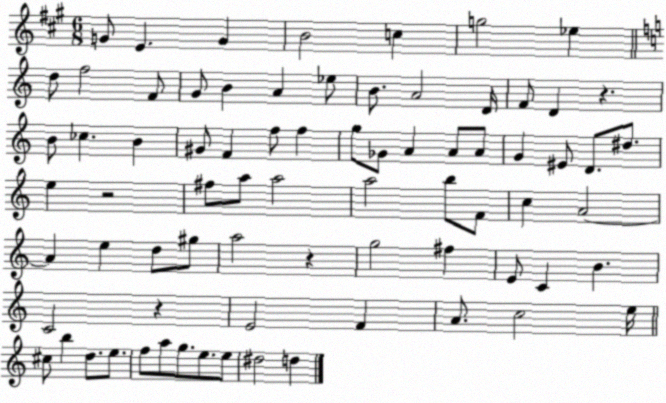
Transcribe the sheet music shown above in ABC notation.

X:1
T:
M:6/8
L:1/8
K:A
=G E3 =G2 | B4 =c2 | =g4 _e2 ||
K:C
d f4 F | G B2 A2 _e | B3/2 A4 D/2 | F D2 z3 |
B _c3 B2 | ^G F2 f f2 | g _G A2 A A | G2 ^E D3/2 ^d3/2 |
e2 z4 | ^f a a4 | a4 b F | c2 A4- |
A2 e2 d ^g | a4 z2 | g4 ^f2 | E C2 B3 |
C4 z2 | E4 F2 | A3/2 c4 e/2 ||
K:C
^c b2 d3/2 e3/2 | f a g3/2 e3/2 e | ^d4 =d2 |]